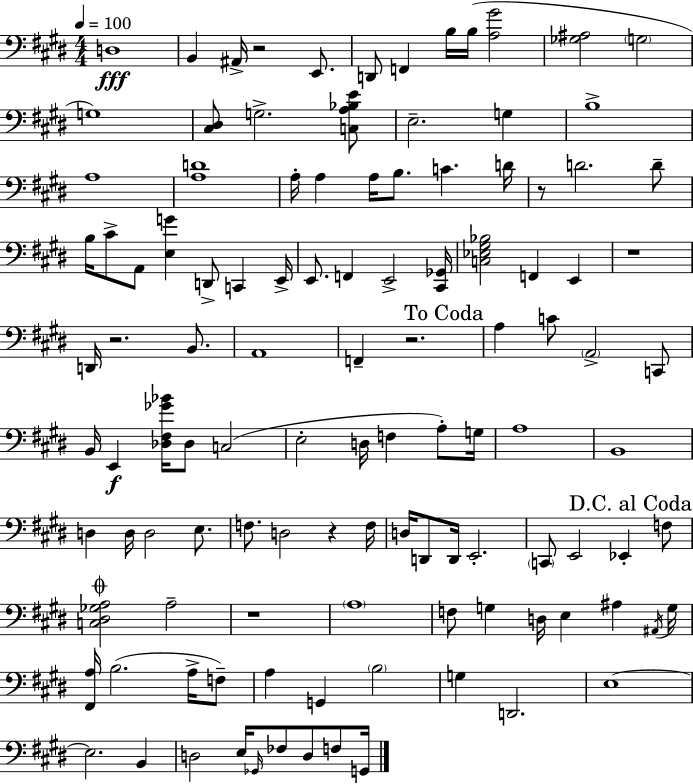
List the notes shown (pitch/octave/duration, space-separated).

D3/w B2/q A#2/s R/h E2/e. D2/e F2/q B3/s B3/s [A3,G#4]/h [Gb3,A#3]/h G3/h G3/w [C#3,D#3]/e G3/h. [C3,A3,Bb3,E4]/e E3/h. G3/q B3/w A3/w [A3,D4]/w A3/s A3/q A3/s B3/e. C4/q. D4/s R/e D4/h. D4/e B3/s C#4/e A2/e [E3,G4]/q D2/e C2/q E2/s E2/e. F2/q E2/h [C#2,Gb2]/s [C3,Eb3,G#3,Bb3]/h F2/q E2/q R/w D2/s R/h. B2/e. A2/w F2/q R/h. A3/q C4/e A2/h C2/e B2/s E2/q [Db3,F#3,Gb4,Bb4]/s Db3/e C3/h E3/h D3/s F3/q A3/e G3/s A3/w B2/w D3/q D3/s D3/h E3/e. F3/e. D3/h R/q F3/s D3/s D2/e D2/s E2/h. C2/e E2/h Eb2/q F3/e [C3,D#3,Gb3,A3]/h A3/h R/w A3/w F3/e G3/q D3/s E3/q A#3/q {A#2/s} G3/s [F#2,A3]/s B3/h. A3/s F3/e A3/q G2/q B3/h G3/q D2/h. E3/w E3/h. B2/q D3/h E3/s {Gb2/s} Fb3/e D3/e F3/e G2/s